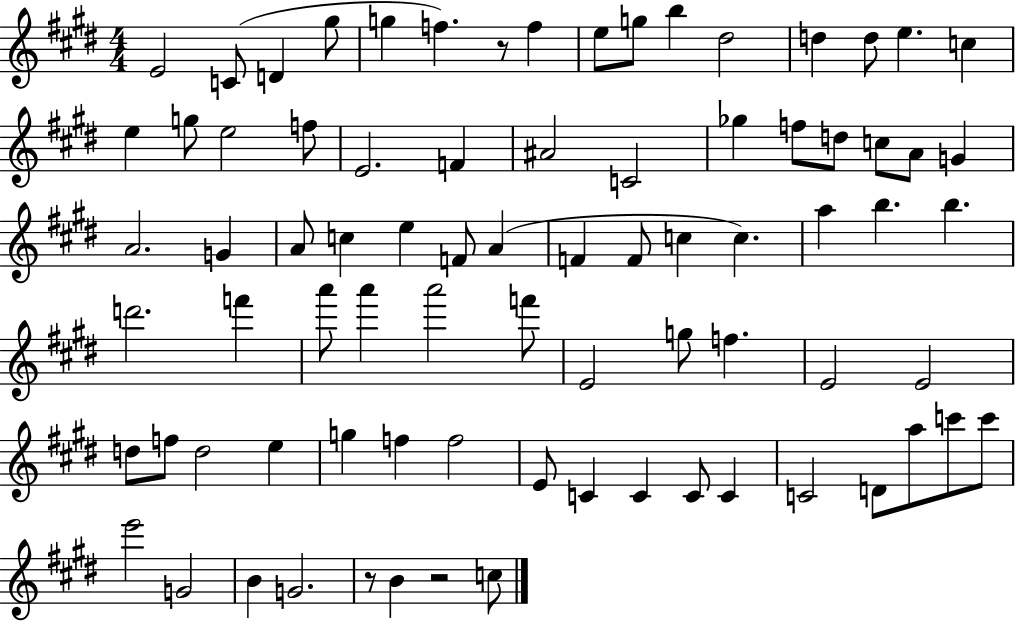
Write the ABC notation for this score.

X:1
T:
M:4/4
L:1/8
K:E
E4 (=C =D2 g | =g2 =f3) z =f2 | e =g b2 d4 | =d2 =d e3 =c2 |
e2 =g e4 =f | E6 =F2 | ^A4 =C4 | _g2 =f =d =c A =G2 |
A6 =G2 | A =c2 e2 =F (A2 | =F2 =F =c2 =c3) | a2 b3 b3 |
=d'6 =f'2 | a' a'2 a'4 =f' | E4 =g =f3 | E4 E4 |
=d =f =d4 e2 | =g2 =f2 =f4 | E =C2 =C2 =C =C2 | =C4 =D a =c' =c' |
e'4 =G4 | B2 =G6 | z B2 z4 =c |]